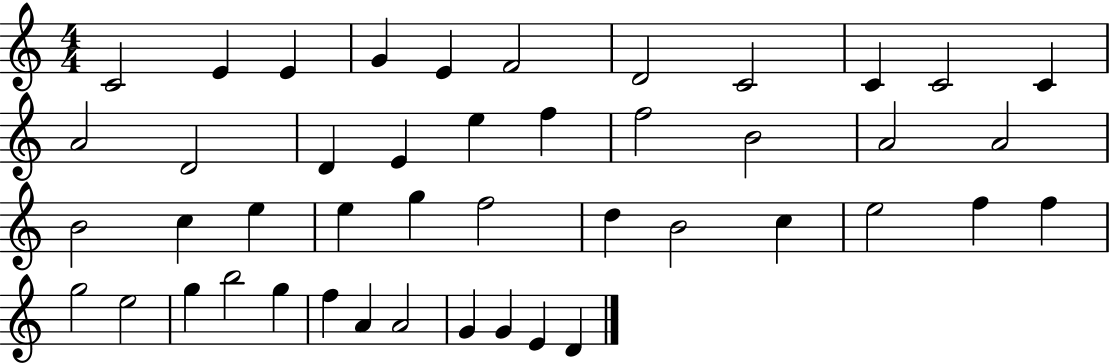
X:1
T:
M:4/4
L:1/8
K:C
C4 E2 E2 | G2 E2 F4 | D4 C4 | C2 C4 C2 |
A4 D4 | D2 E2 e2 f2 | f4 B4 | A4 A4 |
B4 c2 e2 | e2 g2 f4 | d2 B4 c2 | e4 f2 f2 |
g4 e4 | g2 b4 g2 | f2 A2 A4 | G2 G2 E2 D2 |]